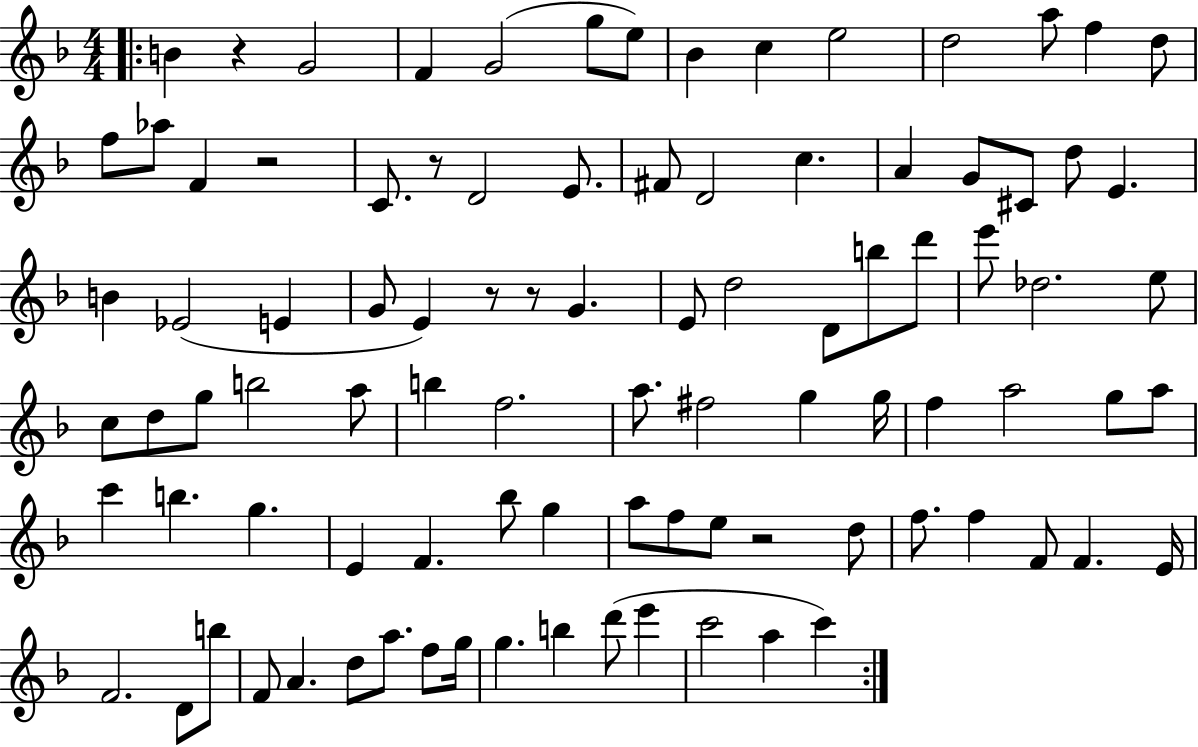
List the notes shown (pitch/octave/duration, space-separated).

B4/q R/q G4/h F4/q G4/h G5/e E5/e Bb4/q C5/q E5/h D5/h A5/e F5/q D5/e F5/e Ab5/e F4/q R/h C4/e. R/e D4/h E4/e. F#4/e D4/h C5/q. A4/q G4/e C#4/e D5/e E4/q. B4/q Eb4/h E4/q G4/e E4/q R/e R/e G4/q. E4/e D5/h D4/e B5/e D6/e E6/e Db5/h. E5/e C5/e D5/e G5/e B5/h A5/e B5/q F5/h. A5/e. F#5/h G5/q G5/s F5/q A5/h G5/e A5/e C6/q B5/q. G5/q. E4/q F4/q. Bb5/e G5/q A5/e F5/e E5/e R/h D5/e F5/e. F5/q F4/e F4/q. E4/s F4/h. D4/e B5/e F4/e A4/q. D5/e A5/e. F5/e G5/s G5/q. B5/q D6/e E6/q C6/h A5/q C6/q